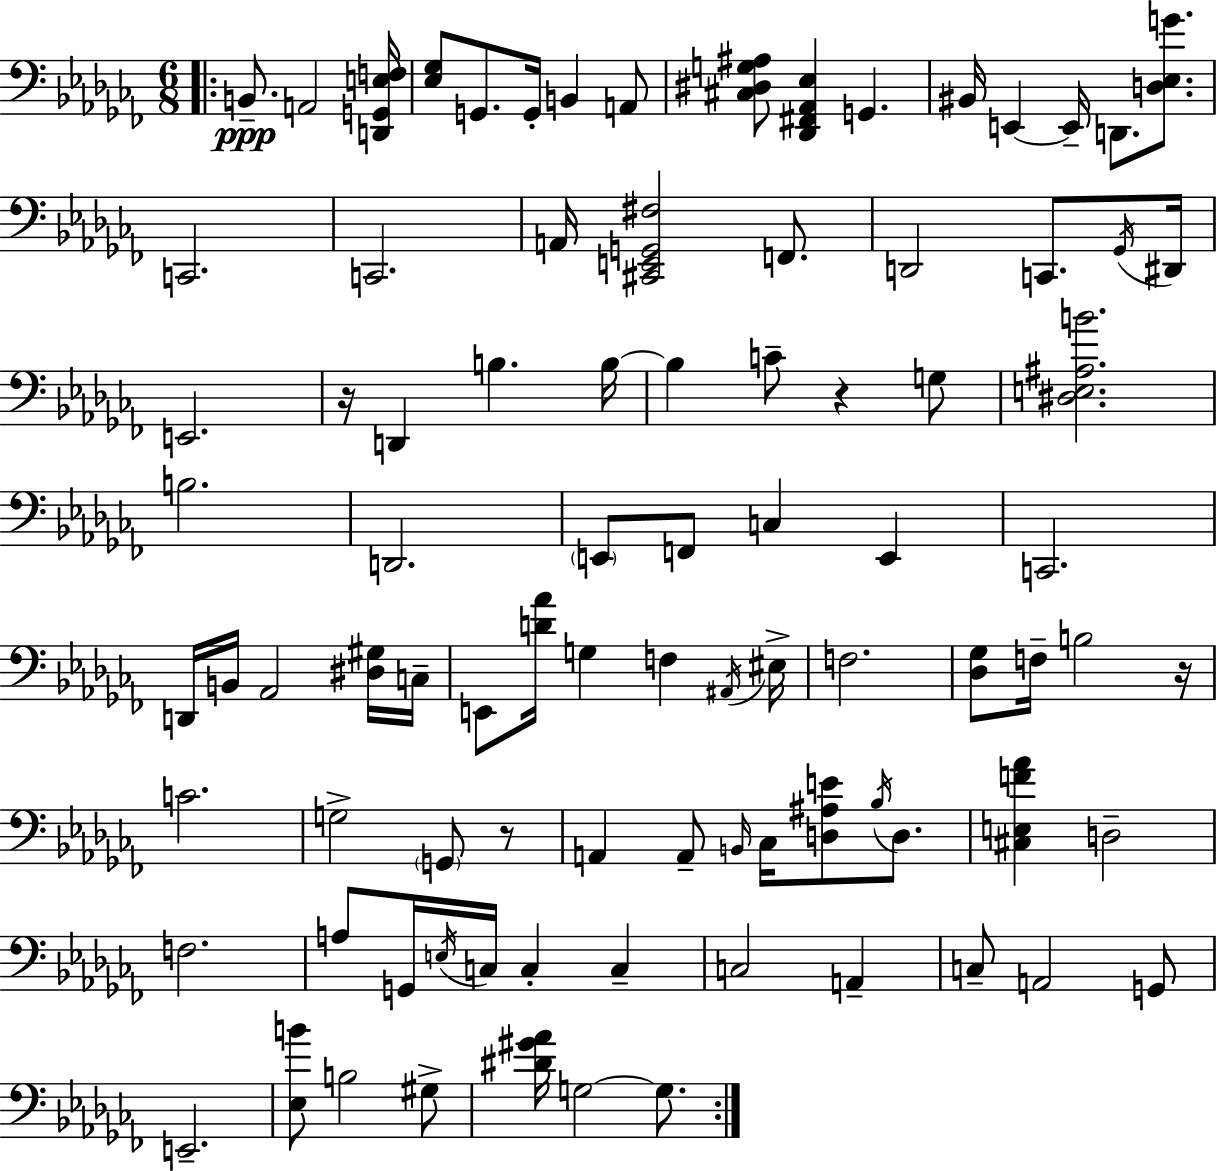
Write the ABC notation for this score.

X:1
T:
M:6/8
L:1/8
K:Abm clef=bass
|: !ppp!!tenuto!=B,,3/2 =A,,4 [=D,,=G,,=E,=F,]/2 | [E,G,] =G,,3/2 .=G,,/2 =B,,2 =A,, | [^C,^D,=G,^A,] [_D,,^F,,_A,,E,]2 =G,,3 | ^B,,/2 =E,,2- !tenuto!=E,,/2 =D,,3/2 [=D,_E,=G]3/2 |
=C,,6 | =C,,6 | =A,,/2 [^C,,=E,,=G,,^F,]4 =F,,3/2 | =D,,4 =C,,3/2 {/G,,/2} ^D,,/2 |
=E,,6 | z/2 =D,,2 =B,3 =B,/2- | =B,2 !tenuto!=C z2 =G, | [^D,=E,^A,=B]6 |
=B,6 | =D,,6 | =E,, =F,, =C,2 =E,,2 | =C,,6 |
=D,,/2 =B,,/2 A,,4 [^D,^G,]/2 !tenuto!=C,/2 | =E,, [=DA]/2 =G,2 =F,2 {/^A,,/2} !accent!^E,/2 | =F,6 | [D,G,] !tenuto!=F,/2 =B,4 z/2 |
=C6 | !accent!=G,4 =G,, z | =A,,2 !tenuto!=A,, {=B,,/2} C,/2 [=D,^A,=E] {/_B,/2} =D,3/2 | [^C,=E,=FA]2 !tenuto!=D,4 |
=F,6 | =A, =G,,/2 {/=E,/2} =C,/2 .=C,2 !tenuto!=C,2 | =C,4 !tenuto!=A,,2 | !tenuto!=C, =A,,4 =G,, |
!tenuto!=E,,6 | [E,=B] =B,4 !accent!^G, | [^D^GA]/2 =G,4- =G,3/2 :|